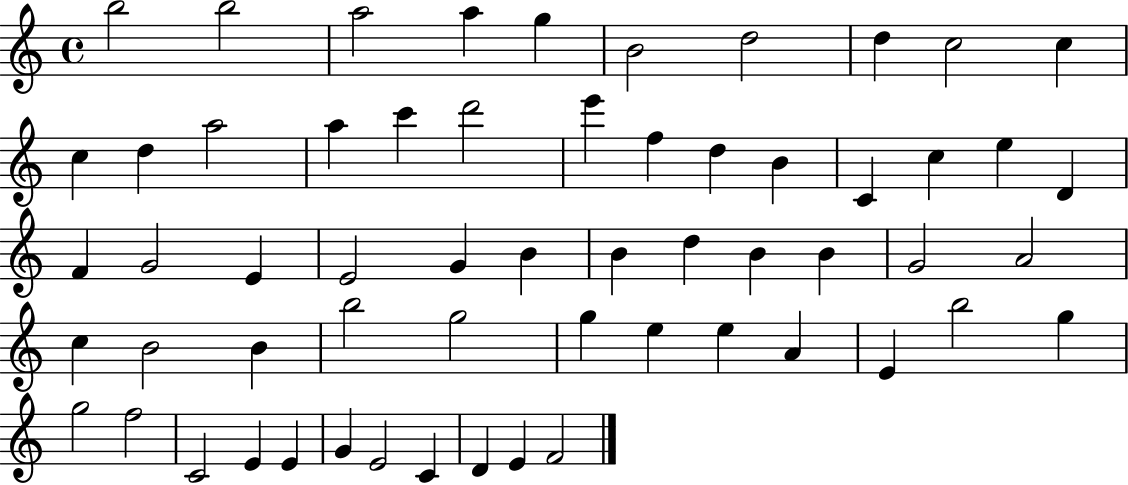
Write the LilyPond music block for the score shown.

{
  \clef treble
  \time 4/4
  \defaultTimeSignature
  \key c \major
  b''2 b''2 | a''2 a''4 g''4 | b'2 d''2 | d''4 c''2 c''4 | \break c''4 d''4 a''2 | a''4 c'''4 d'''2 | e'''4 f''4 d''4 b'4 | c'4 c''4 e''4 d'4 | \break f'4 g'2 e'4 | e'2 g'4 b'4 | b'4 d''4 b'4 b'4 | g'2 a'2 | \break c''4 b'2 b'4 | b''2 g''2 | g''4 e''4 e''4 a'4 | e'4 b''2 g''4 | \break g''2 f''2 | c'2 e'4 e'4 | g'4 e'2 c'4 | d'4 e'4 f'2 | \break \bar "|."
}